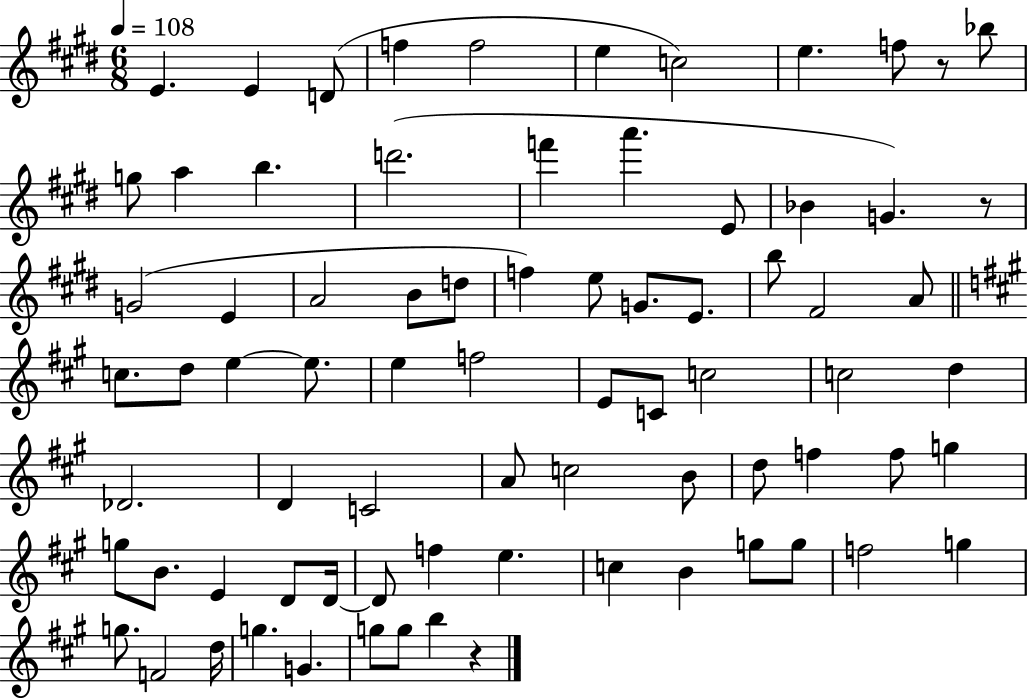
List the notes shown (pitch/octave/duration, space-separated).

E4/q. E4/q D4/e F5/q F5/h E5/q C5/h E5/q. F5/e R/e Bb5/e G5/e A5/q B5/q. D6/h. F6/q A6/q. E4/e Bb4/q G4/q. R/e G4/h E4/q A4/h B4/e D5/e F5/q E5/e G4/e. E4/e. B5/e F#4/h A4/e C5/e. D5/e E5/q E5/e. E5/q F5/h E4/e C4/e C5/h C5/h D5/q Db4/h. D4/q C4/h A4/e C5/h B4/e D5/e F5/q F5/e G5/q G5/e B4/e. E4/q D4/e D4/s D4/e F5/q E5/q. C5/q B4/q G5/e G5/e F5/h G5/q G5/e. F4/h D5/s G5/q. G4/q. G5/e G5/e B5/q R/q